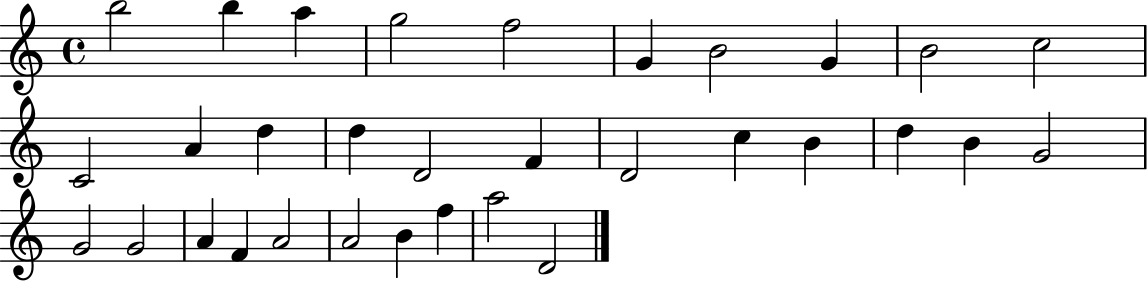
B5/h B5/q A5/q G5/h F5/h G4/q B4/h G4/q B4/h C5/h C4/h A4/q D5/q D5/q D4/h F4/q D4/h C5/q B4/q D5/q B4/q G4/h G4/h G4/h A4/q F4/q A4/h A4/h B4/q F5/q A5/h D4/h